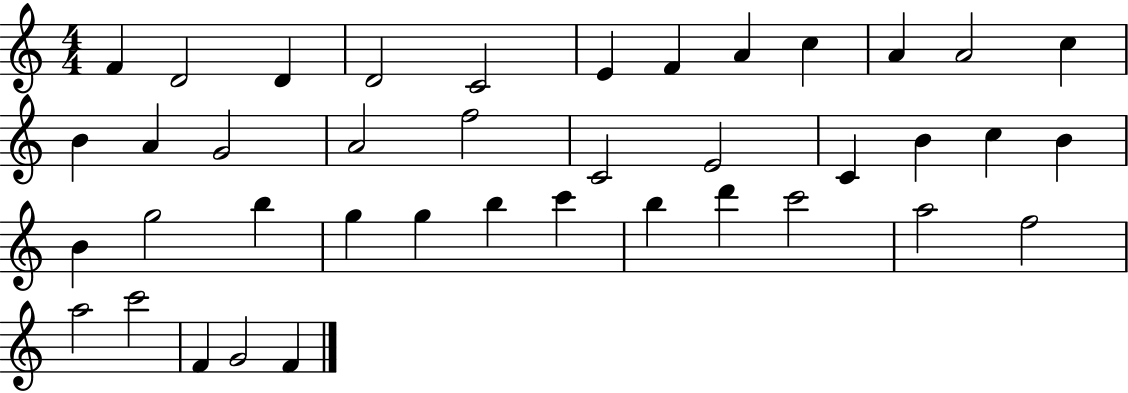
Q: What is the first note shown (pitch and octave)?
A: F4